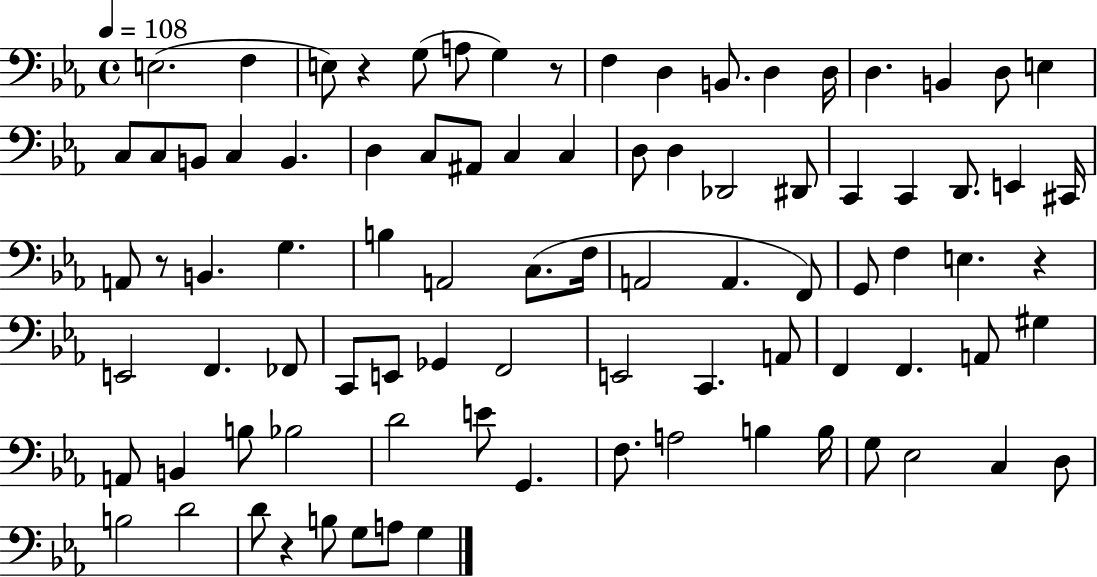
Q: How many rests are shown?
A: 5